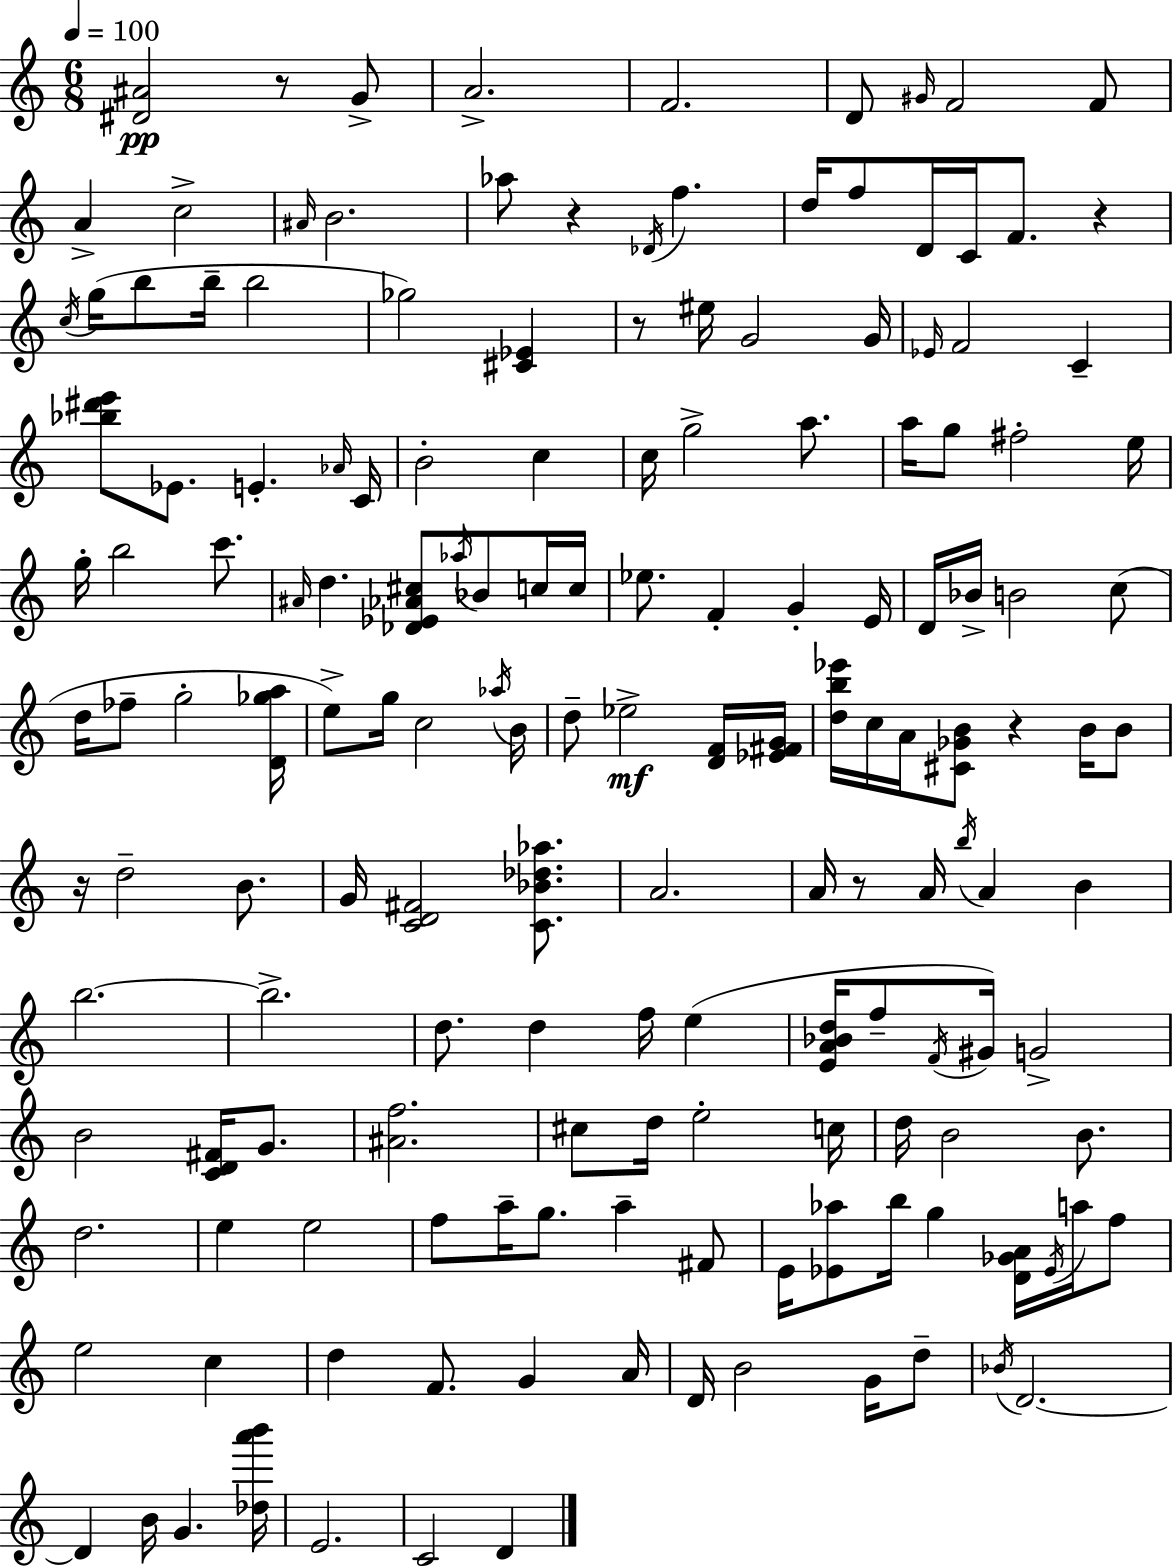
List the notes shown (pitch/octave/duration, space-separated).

[D#4,A#4]/h R/e G4/e A4/h. F4/h. D4/e {G#4/s} F4/h F4/e A4/q C5/h {A#4/s} B4/h. Ab5/e R/q {Db4/s} F5/q. D5/s F5/e D4/s C4/s F4/e. R/q {C5/s} G5/s B5/e B5/s B5/h Gb5/h [C#4,Eb4]/q R/e E#5/s G4/h G4/s {Eb4/s} F4/h C4/q [Bb5,D#6,E6]/e Eb4/e. E4/q. {Ab4/s} C4/s B4/h C5/q C5/s G5/h A5/e. A5/s G5/e F#5/h E5/s G5/s B5/h C6/e. {A#4/s} D5/q. [Db4,Eb4,Ab4,C#5]/e {Ab5/s} Bb4/e C5/s C5/s Eb5/e. F4/q G4/q E4/s D4/s Bb4/s B4/h C5/e D5/s Fb5/e G5/h [D4,Gb5,A5]/s E5/e G5/s C5/h {Ab5/s} B4/s D5/e Eb5/h [D4,F4]/s [Eb4,F#4,G4]/s [D5,B5,Eb6]/s C5/s A4/s [C#4,Gb4,B4]/e R/q B4/s B4/e R/s D5/h B4/e. G4/s [C4,D4,F#4]/h [C4,Bb4,Db5,Ab5]/e. A4/h. A4/s R/e A4/s {B5/s} A4/q B4/q B5/h. B5/h. D5/e. D5/q F5/s E5/q [E4,A4,Bb4,D5]/s F5/e {F4/s} G#4/s G4/h B4/h [C4,D4,F#4]/s G4/e. [A#4,F5]/h. C#5/e D5/s E5/h C5/s D5/s B4/h B4/e. D5/h. E5/q E5/h F5/e A5/s G5/e. A5/q F#4/e E4/s [Eb4,Ab5]/e B5/s G5/q [D4,Gb4,A4]/s {Eb4/s} A5/s F5/e E5/h C5/q D5/q F4/e. G4/q A4/s D4/s B4/h G4/s D5/e {Bb4/s} D4/h. D4/q B4/s G4/q. [Db5,A6,B6]/s E4/h. C4/h D4/q